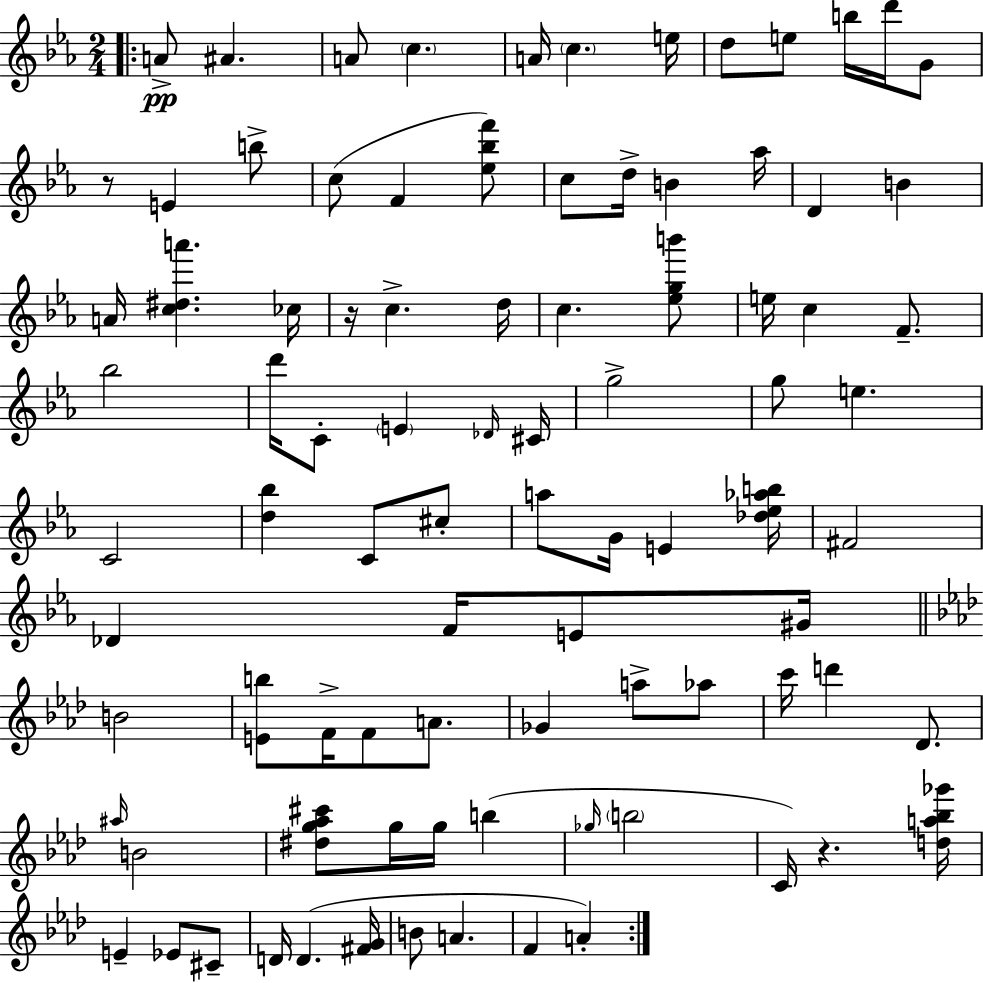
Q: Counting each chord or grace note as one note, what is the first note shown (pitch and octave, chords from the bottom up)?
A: A4